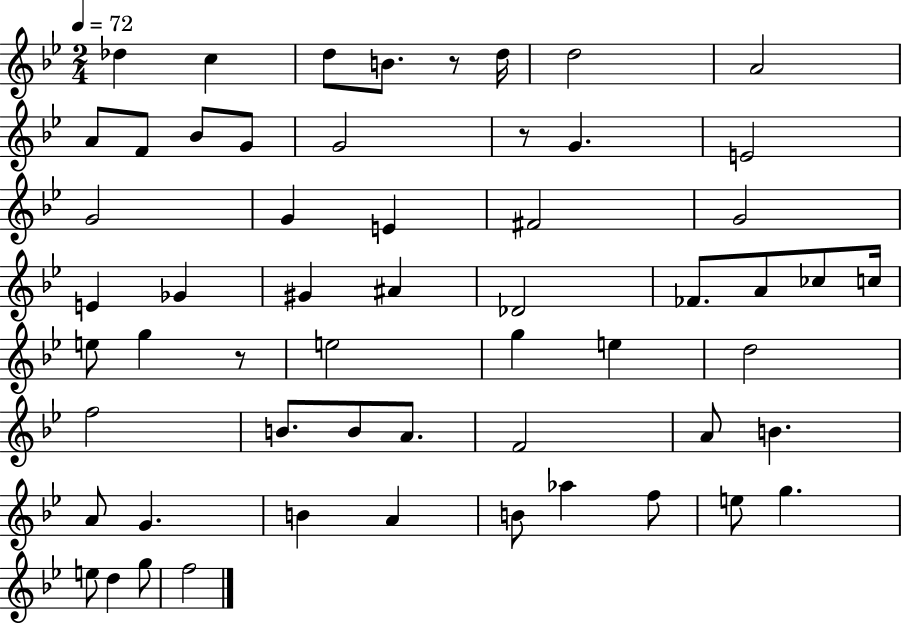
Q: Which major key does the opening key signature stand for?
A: Bb major